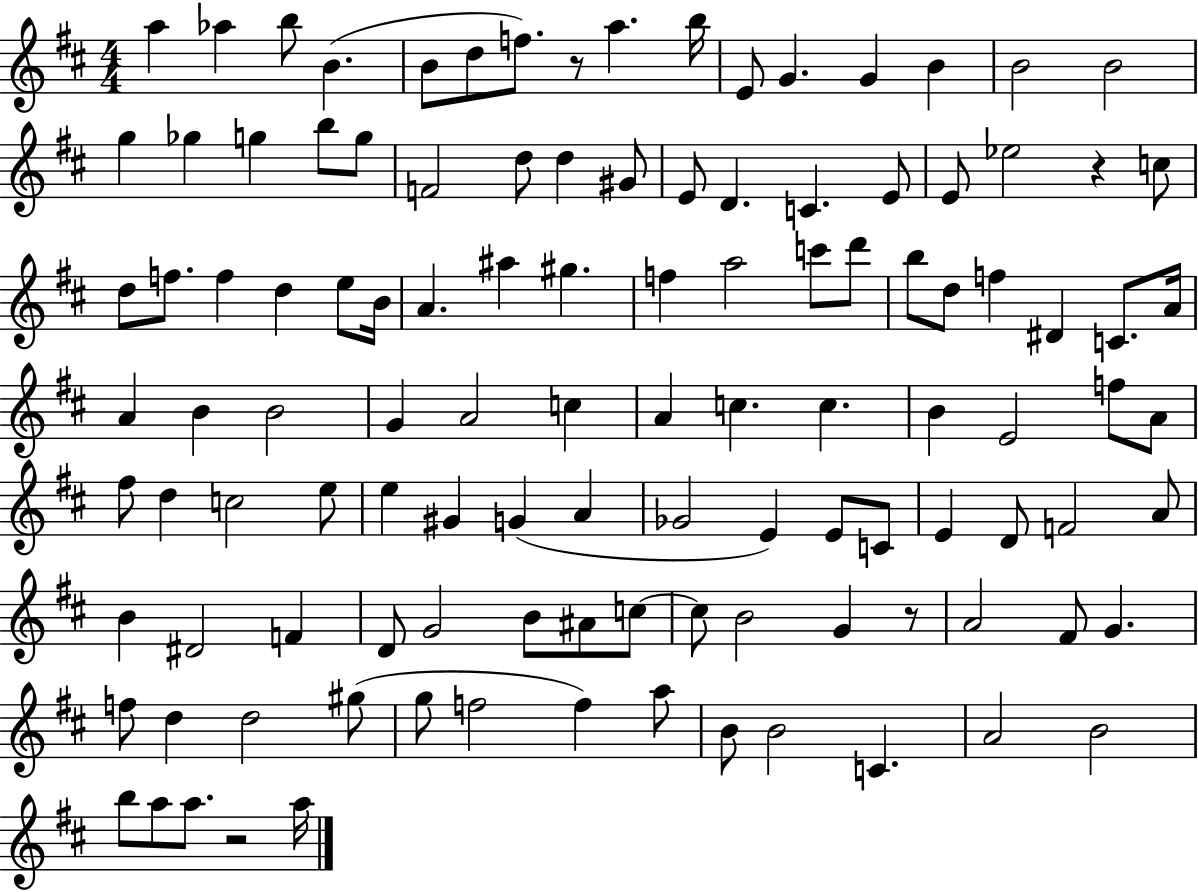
A5/q Ab5/q B5/e B4/q. B4/e D5/e F5/e. R/e A5/q. B5/s E4/e G4/q. G4/q B4/q B4/h B4/h G5/q Gb5/q G5/q B5/e G5/e F4/h D5/e D5/q G#4/e E4/e D4/q. C4/q. E4/e E4/e Eb5/h R/q C5/e D5/e F5/e. F5/q D5/q E5/e B4/s A4/q. A#5/q G#5/q. F5/q A5/h C6/e D6/e B5/e D5/e F5/q D#4/q C4/e. A4/s A4/q B4/q B4/h G4/q A4/h C5/q A4/q C5/q. C5/q. B4/q E4/h F5/e A4/e F#5/e D5/q C5/h E5/e E5/q G#4/q G4/q A4/q Gb4/h E4/q E4/e C4/e E4/q D4/e F4/h A4/e B4/q D#4/h F4/q D4/e G4/h B4/e A#4/e C5/e C5/e B4/h G4/q R/e A4/h F#4/e G4/q. F5/e D5/q D5/h G#5/e G5/e F5/h F5/q A5/e B4/e B4/h C4/q. A4/h B4/h B5/e A5/e A5/e. R/h A5/s